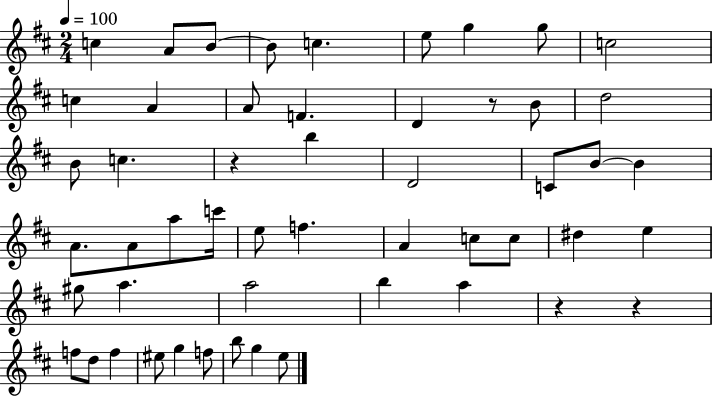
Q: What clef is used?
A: treble